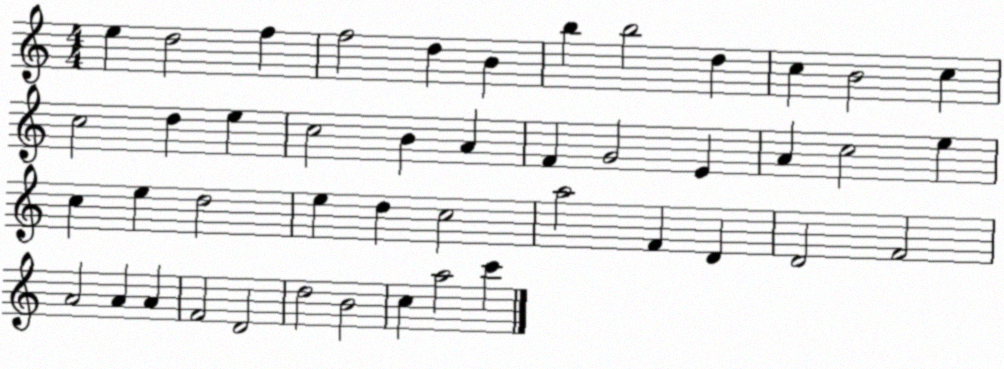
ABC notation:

X:1
T:
M:4/4
L:1/8
K:C
e2 d4 f2 | f4 d2 B2 | b2 b4 d2 | c2 B4 c2 |
c4 d2 e2 | c4 B2 A2 | F2 G4 E2 | A2 c4 e2 |
c2 e2 d4 | e2 d2 c4 | a4 F2 D2 | D4 F4 |
A4 A2 A2 | F4 D4 | d4 B4 | c2 a4 c'2 |]